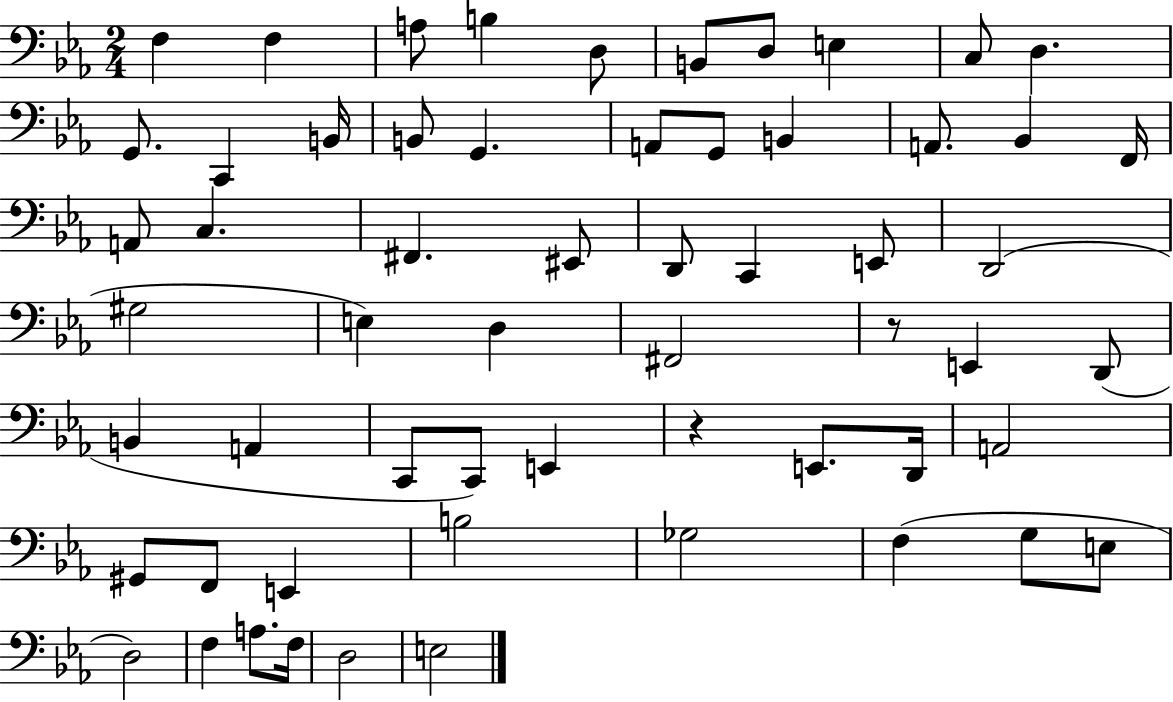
{
  \clef bass
  \numericTimeSignature
  \time 2/4
  \key ees \major
  f4 f4 | a8 b4 d8 | b,8 d8 e4 | c8 d4. | \break g,8. c,4 b,16 | b,8 g,4. | a,8 g,8 b,4 | a,8. bes,4 f,16 | \break a,8 c4. | fis,4. eis,8 | d,8 c,4 e,8 | d,2( | \break gis2 | e4) d4 | fis,2 | r8 e,4 d,8( | \break b,4 a,4 | c,8 c,8) e,4 | r4 e,8. d,16 | a,2 | \break gis,8 f,8 e,4 | b2 | ges2 | f4( g8 e8 | \break d2) | f4 a8. f16 | d2 | e2 | \break \bar "|."
}